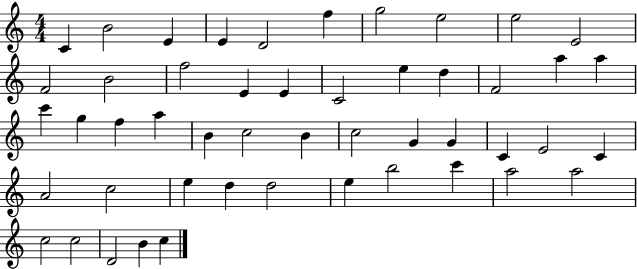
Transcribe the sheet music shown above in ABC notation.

X:1
T:
M:4/4
L:1/8
K:C
C2 B4 E2 | E2 D4 f2 | g4 e4 | e4 E4 |
F4 B4 | f4 E2 E2 | C4 e2 d2 | F4 a2 a2 |
c'2 g2 f2 a2 | B2 c4 B2 | c4 G2 G2 | C2 E4 C2 |
A4 c4 | e2 d2 d4 | e2 b4 c'2 | a4 a4 |
c4 c4 | D4 B2 c2 |]